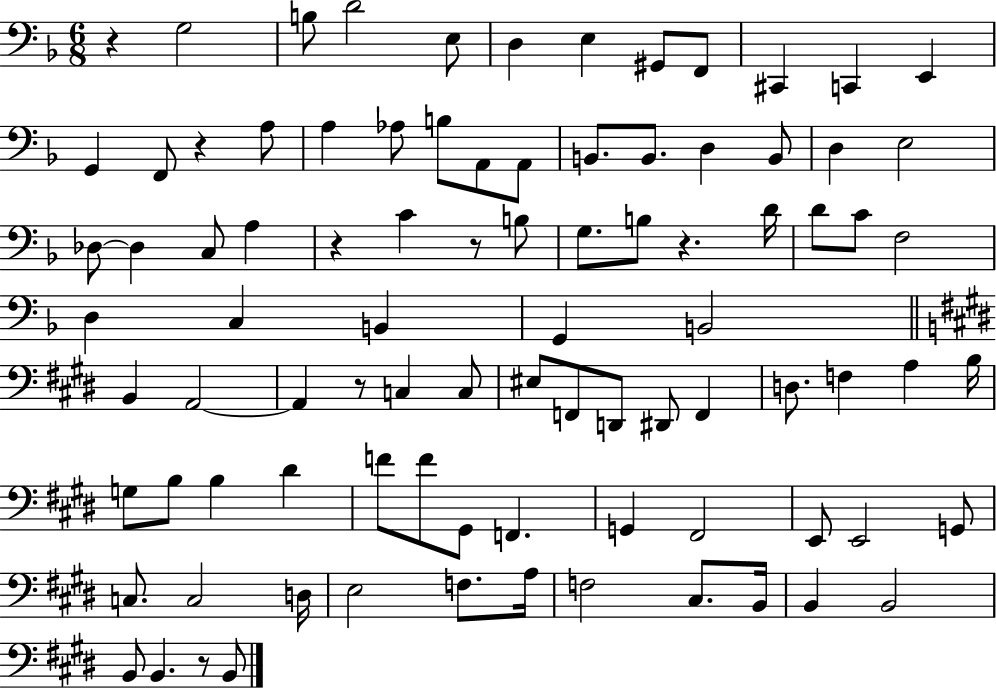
X:1
T:
M:6/8
L:1/8
K:F clef=bass
z2 G,4 | =B, D4 E, | D,2 E,2 ^G,, F,, | ^C,,2 =C,,2 E,,2 |
G,,2 F,, z2 A, | A,2 _A, =B, =A,, =A,, | =B,,3/2 =B,,3/2 D,2 =B,, | D,2 E,4 |
_D,- _D,2 C, A,2 | z2 C2 z =B, | G,3/2 =B, z3 D/2 | D C F,4 |
D,2 C,2 =B,,2 | G,,2 =B,,4 ||
K:E clef=bass
B,,2 A,,4- | A,,2 z =C,2 =C, | ^E, =F,, =D,, ^D,, =F,,2 | =D,3/2 =F,2 A,2 B,/2 |
=G, B, B,2 D2 | =F =F G,, =F,,3 | =G,,2 F,,4 | E,, E,,4 =G,, |
=C,3/2 =C,4 =D,/2 | E,4 =F,3/2 A,/2 | =F,4 C,3/2 B,,/2 | B,,2 B,,4 |
B,, B,,3 z B,, |]